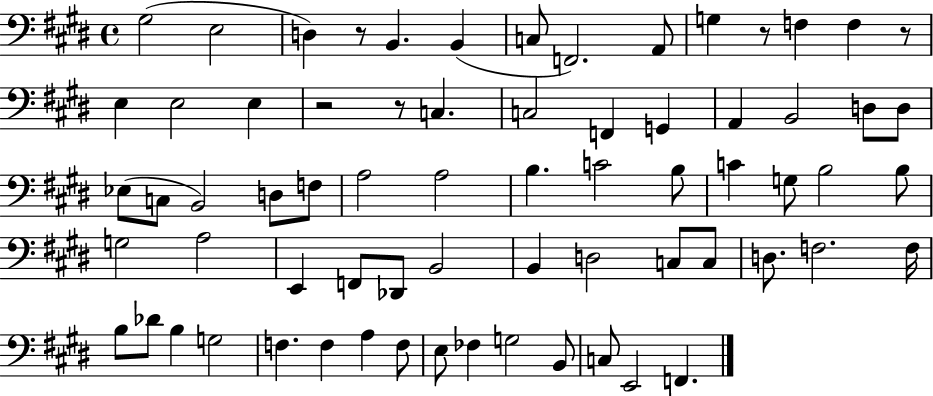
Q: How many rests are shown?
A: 5